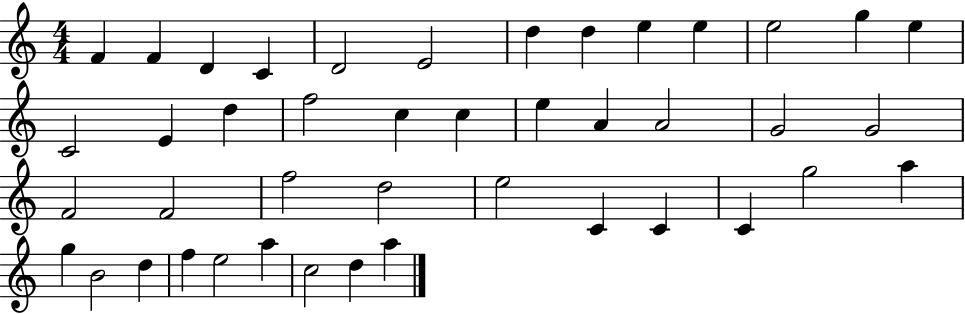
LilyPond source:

{
  \clef treble
  \numericTimeSignature
  \time 4/4
  \key c \major
  f'4 f'4 d'4 c'4 | d'2 e'2 | d''4 d''4 e''4 e''4 | e''2 g''4 e''4 | \break c'2 e'4 d''4 | f''2 c''4 c''4 | e''4 a'4 a'2 | g'2 g'2 | \break f'2 f'2 | f''2 d''2 | e''2 c'4 c'4 | c'4 g''2 a''4 | \break g''4 b'2 d''4 | f''4 e''2 a''4 | c''2 d''4 a''4 | \bar "|."
}